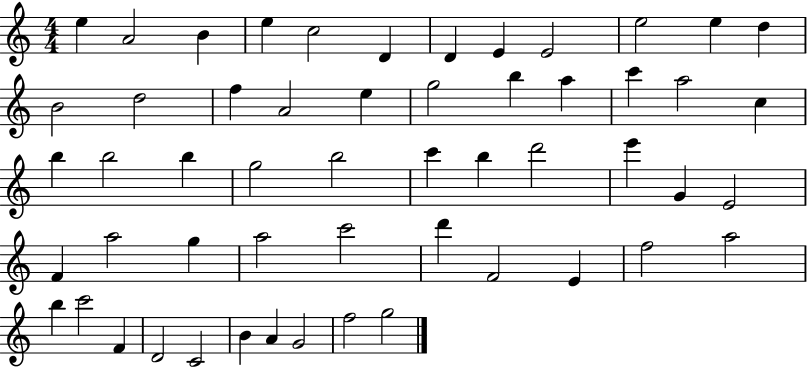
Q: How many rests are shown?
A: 0